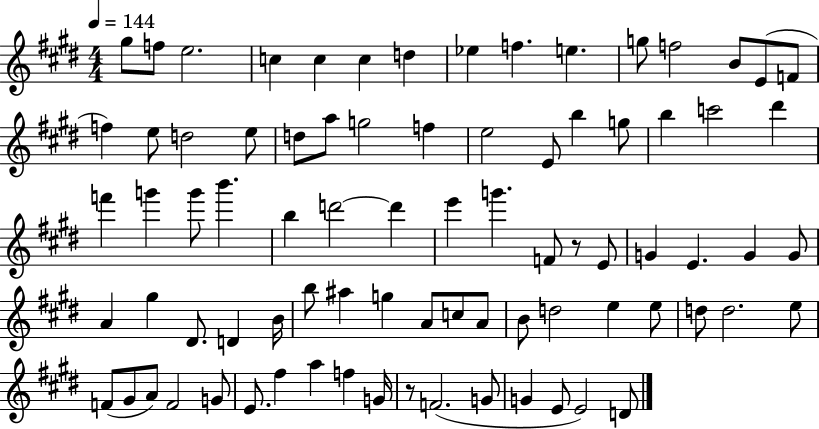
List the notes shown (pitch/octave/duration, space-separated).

G#5/e F5/e E5/h. C5/q C5/q C5/q D5/q Eb5/q F5/q. E5/q. G5/e F5/h B4/e E4/e F4/e F5/q E5/e D5/h E5/e D5/e A5/e G5/h F5/q E5/h E4/e B5/q G5/e B5/q C6/h D#6/q F6/q G6/q G6/e B6/q. B5/q D6/h D6/q E6/q G6/q. F4/e R/e E4/e G4/q E4/q. G4/q G4/e A4/q G#5/q D#4/e. D4/q B4/s B5/e A#5/q G5/q A4/e C5/e A4/e B4/e D5/h E5/q E5/e D5/e D5/h. E5/e F4/e G#4/e A4/e F4/h G4/e E4/e. F#5/q A5/q F5/q G4/s R/e F4/h. G4/e G4/q E4/e E4/h D4/e